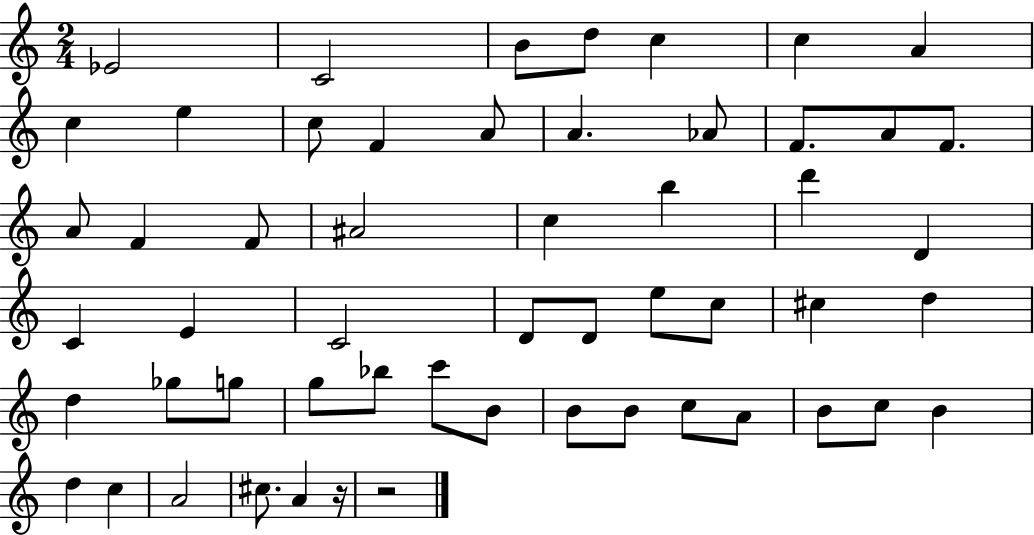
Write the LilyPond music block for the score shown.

{
  \clef treble
  \numericTimeSignature
  \time 2/4
  \key c \major
  ees'2 | c'2 | b'8 d''8 c''4 | c''4 a'4 | \break c''4 e''4 | c''8 f'4 a'8 | a'4. aes'8 | f'8. a'8 f'8. | \break a'8 f'4 f'8 | ais'2 | c''4 b''4 | d'''4 d'4 | \break c'4 e'4 | c'2 | d'8 d'8 e''8 c''8 | cis''4 d''4 | \break d''4 ges''8 g''8 | g''8 bes''8 c'''8 b'8 | b'8 b'8 c''8 a'8 | b'8 c''8 b'4 | \break d''4 c''4 | a'2 | cis''8. a'4 r16 | r2 | \break \bar "|."
}